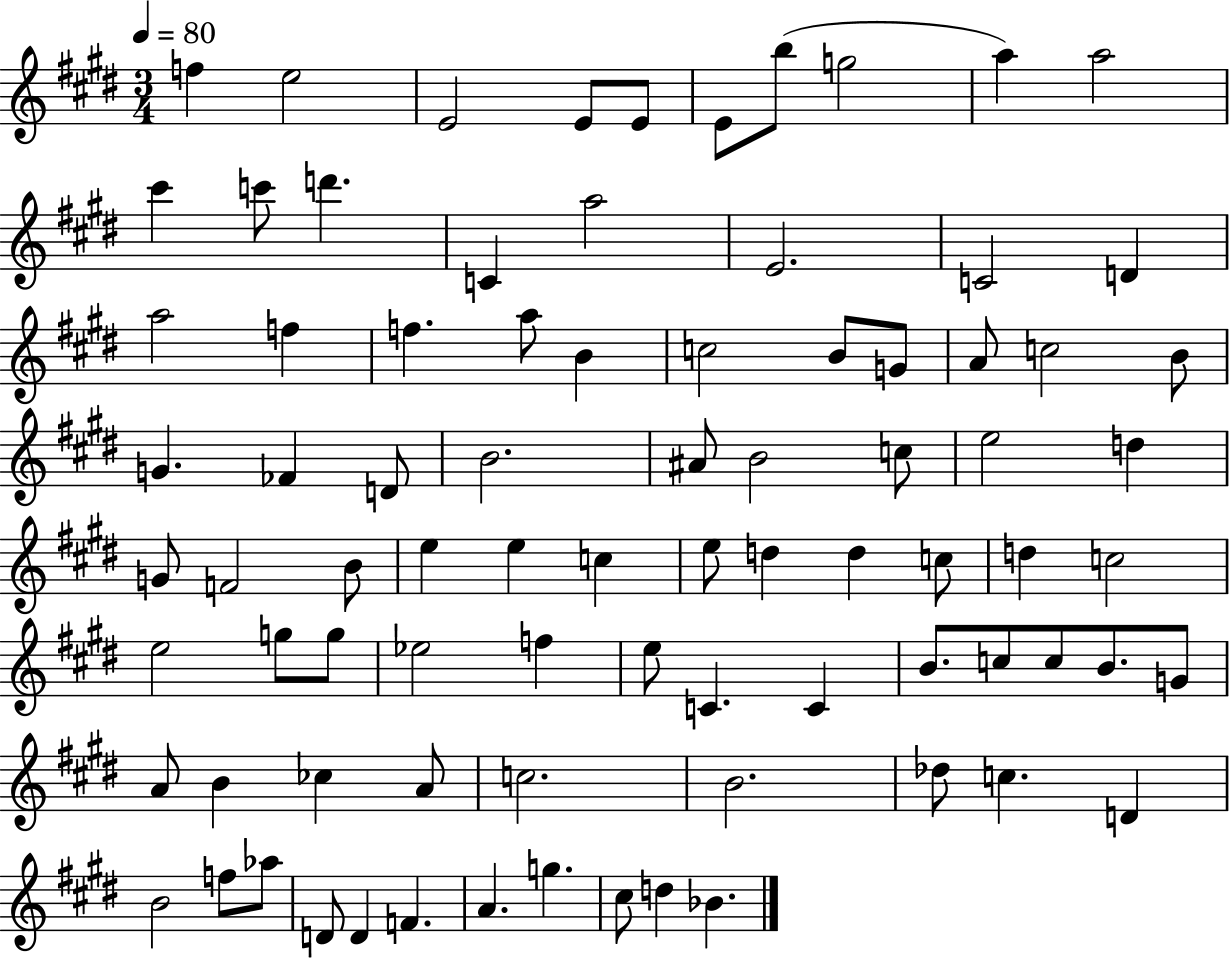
X:1
T:
M:3/4
L:1/8
Q:1/4=80
K:E
=f2 e4 | E4 E E | E (b =g4 | a2) a4 |
c'2 =c' =d'3 | =C2 a4 | E6 | =C4 =D2 |
a4 =f2 | =f3 a B2 | =c4 B =G | A =c4 B |
=G3 _F2 =D | B6 | ^A B4 =c | e4 =d2 |
=G =F4 B | e2 e2 =c2 | e =d2 =d2 =c | =d2 =c4 |
e4 =g =g | _e4 =f2 | e =C3 =C2 | B3/2 =c =c B3/2 =G |
A B2 _c2 A | =c6 | B6 | _d =c3 =D2 |
B4 =f _a | =D =D2 =F3 | A3 =g3 | c =d2 _B3 |]